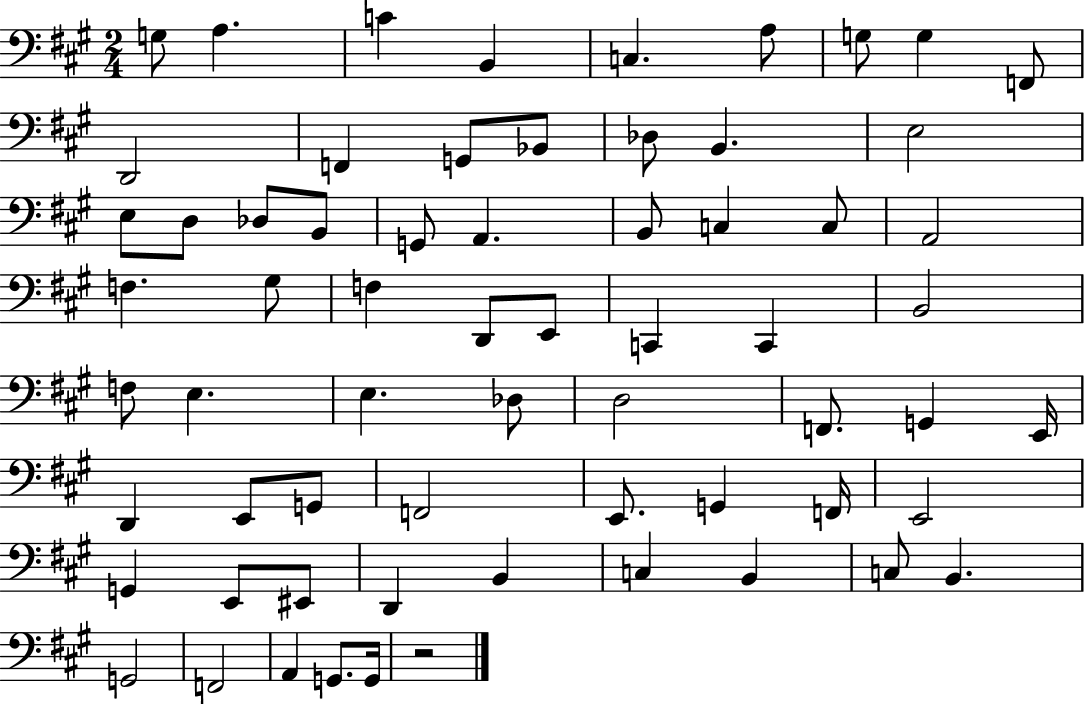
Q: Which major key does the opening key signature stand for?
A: A major